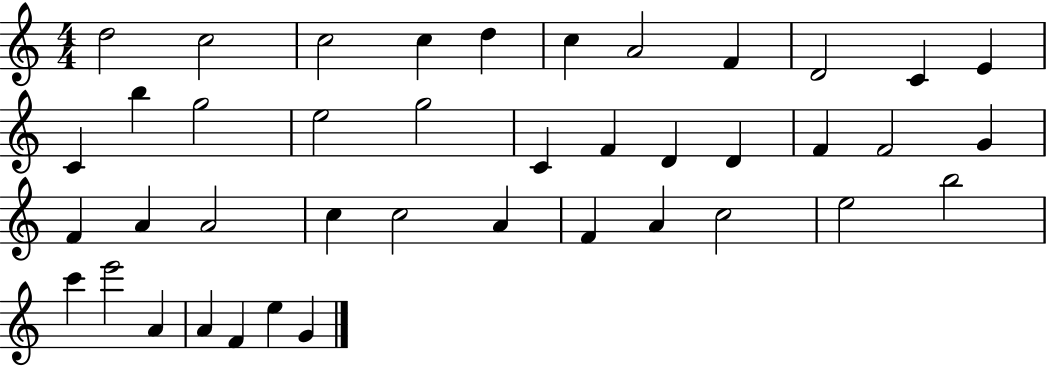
X:1
T:
M:4/4
L:1/8
K:C
d4 c4 | c4 c2 d2 | c2 A4 F2 | D4 C2 E2 |
C2 b2 g4 | e4 g4 | C2 F2 D2 D2 | F2 F4 G2 |
F2 A2 A4 | c2 c4 A2 | F2 A2 c4 | e4 b4 |
c'2 e'4 A2 | A2 F2 e2 G2 |]